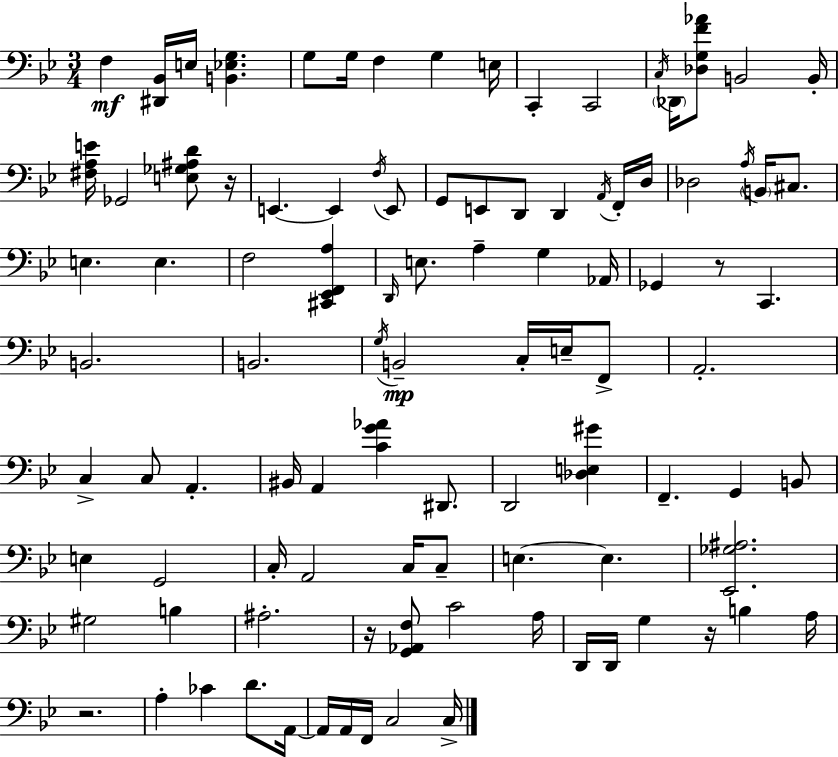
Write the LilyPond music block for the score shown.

{
  \clef bass
  \numericTimeSignature
  \time 3/4
  \key bes \major
  f4\mf <dis, bes,>16 e16 <b, ees g>4. | g8 g16 f4 g4 e16 | c,4-. c,2 | \acciaccatura { c16 } \parenthesize des,16 <des g f' aes'>8 b,2 b,16-. | \break <fis a e'>16 ges,2 <e ges ais d'>8 r16 | e,4.~ e,4 \acciaccatura { f16 } e,8 | g,8 e,8 d,8 d,4 \acciaccatura { a,16 } f,16-. d16 | des2 \acciaccatura { a16 } \parenthesize b,16 cis8. | \break e4. e4. | f2 <cis, ees, f, a>4 | \grace { d,16 } e8. a4-- g4 aes,16 | ges,4 r8 c,4. | \break b,2. | b,2. | \acciaccatura { g16 }\mp b,2-- c16-. e16-- f,8-> | a,2.-. | \break c4-> c8 a,4.-. | bis,16 a,4 <c' g' aes'>4 dis,8. | d,2 <des e gis'>4 | f,4.-- g,4 b,8 | \break e4 g,2 | c16-. a,2 c16 c8-- | e4.~ e4. | <ees, ges ais>2. | \break gis2 b4 | ais2.-. | r16 <g, aes, f>8 c'2 a16 | d,16 d,16 g4 r16 b4 a16 | \break r2. | a4-. ces'4 d'8. a,16~ | a,16 a,16 f,16 c2 c16-> | \bar "|."
}